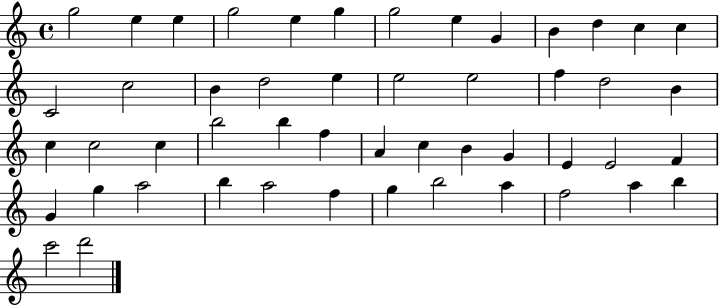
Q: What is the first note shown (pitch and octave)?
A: G5